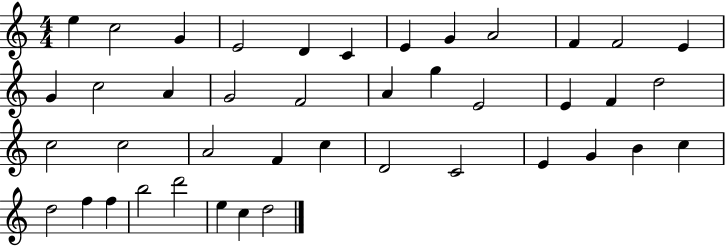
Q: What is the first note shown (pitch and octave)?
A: E5